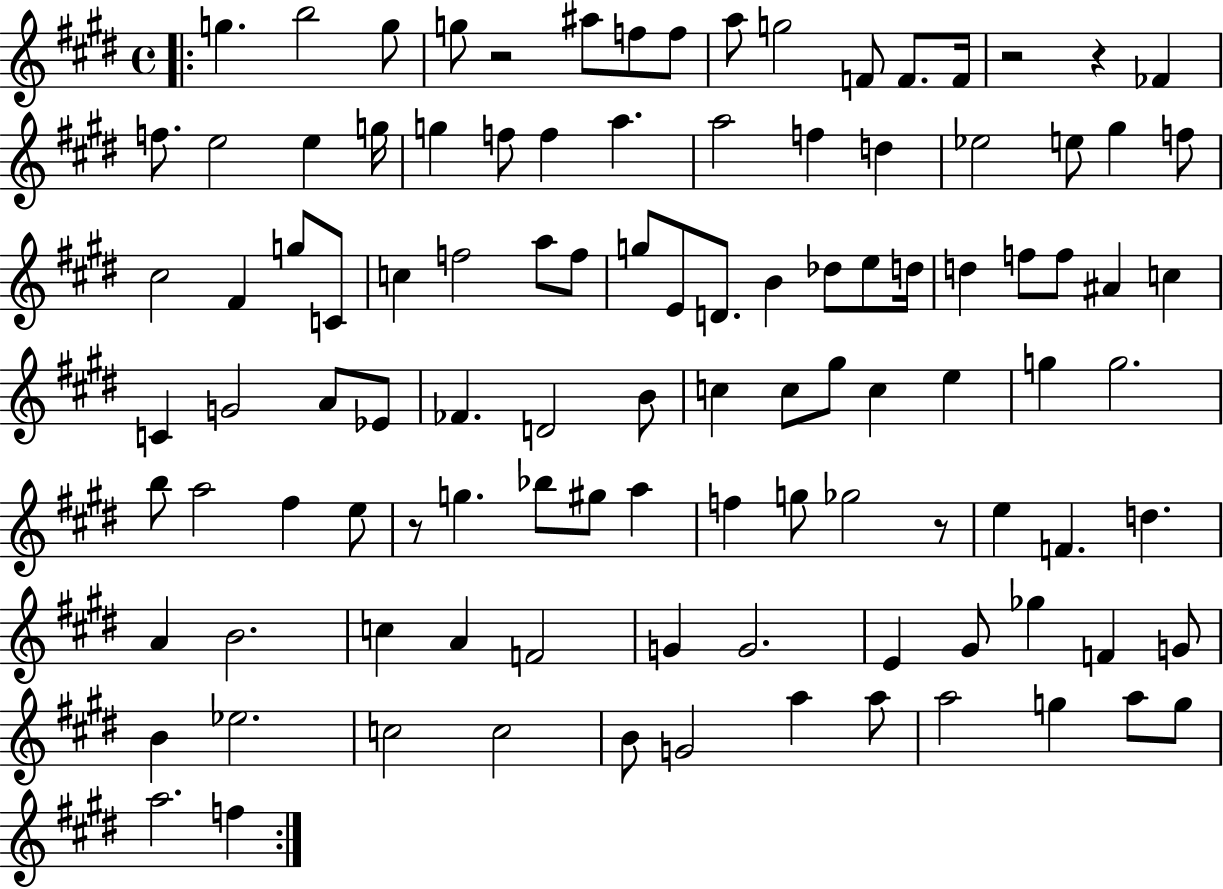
{
  \clef treble
  \time 4/4
  \defaultTimeSignature
  \key e \major
  \repeat volta 2 { \bar ".|:" g''4. b''2 g''8 | g''8 r2 ais''8 f''8 f''8 | a''8 g''2 f'8 f'8. f'16 | r2 r4 fes'4 | \break f''8. e''2 e''4 g''16 | g''4 f''8 f''4 a''4. | a''2 f''4 d''4 | ees''2 e''8 gis''4 f''8 | \break cis''2 fis'4 g''8 c'8 | c''4 f''2 a''8 f''8 | g''8 e'8 d'8. b'4 des''8 e''8 d''16 | d''4 f''8 f''8 ais'4 c''4 | \break c'4 g'2 a'8 ees'8 | fes'4. d'2 b'8 | c''4 c''8 gis''8 c''4 e''4 | g''4 g''2. | \break b''8 a''2 fis''4 e''8 | r8 g''4. bes''8 gis''8 a''4 | f''4 g''8 ges''2 r8 | e''4 f'4. d''4. | \break a'4 b'2. | c''4 a'4 f'2 | g'4 g'2. | e'4 gis'8 ges''4 f'4 g'8 | \break b'4 ees''2. | c''2 c''2 | b'8 g'2 a''4 a''8 | a''2 g''4 a''8 g''8 | \break a''2. f''4 | }
}